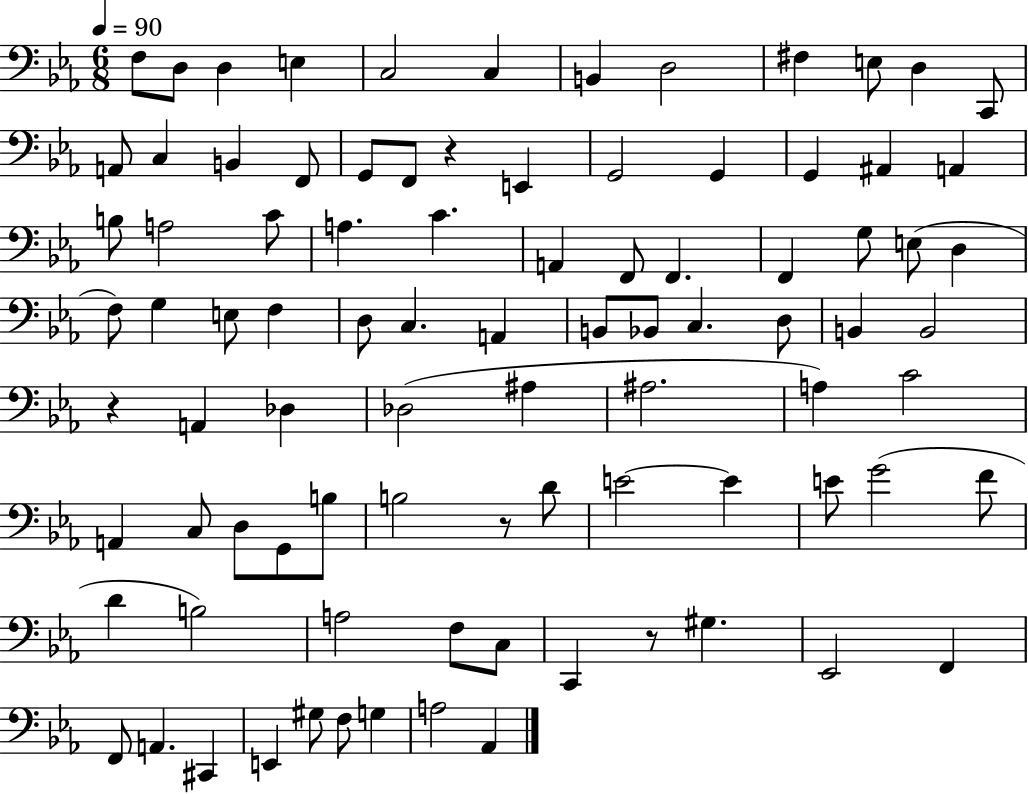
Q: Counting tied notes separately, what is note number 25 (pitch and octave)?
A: B3